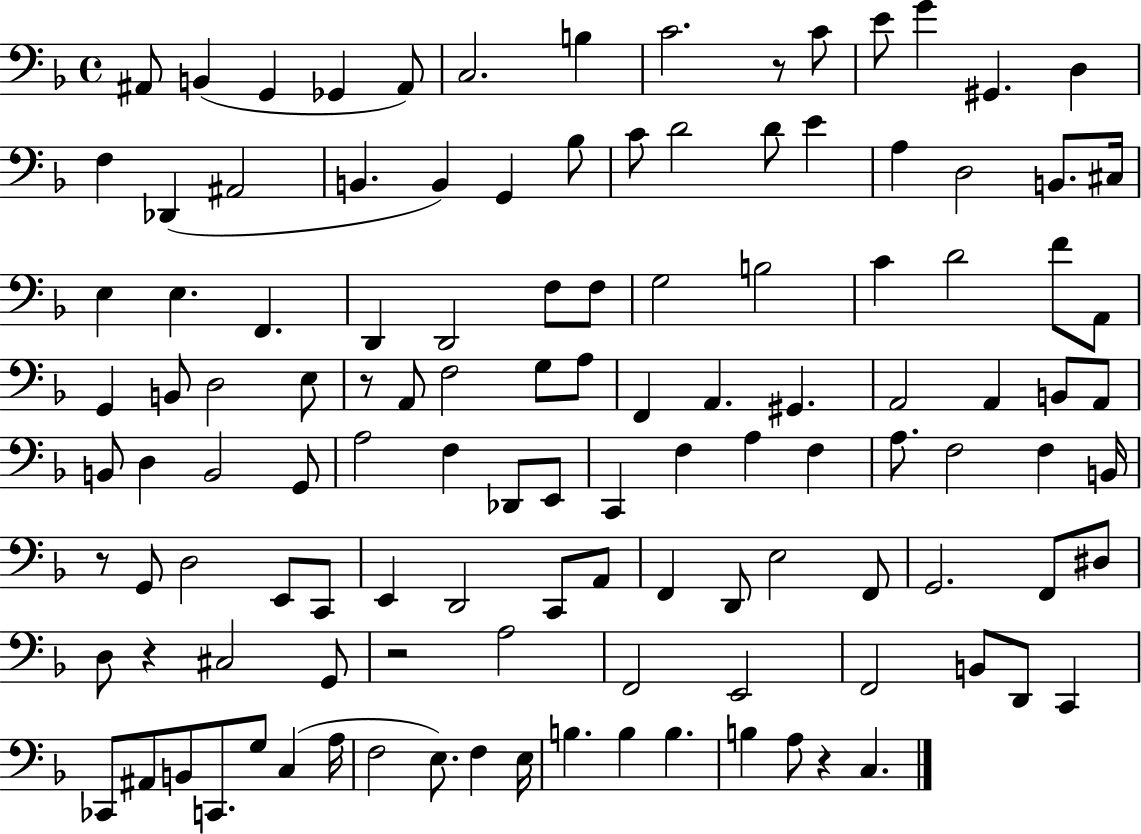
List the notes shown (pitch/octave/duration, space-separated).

A#2/e B2/q G2/q Gb2/q A#2/e C3/h. B3/q C4/h. R/e C4/e E4/e G4/q G#2/q. D3/q F3/q Db2/q A#2/h B2/q. B2/q G2/q Bb3/e C4/e D4/h D4/e E4/q A3/q D3/h B2/e. C#3/s E3/q E3/q. F2/q. D2/q D2/h F3/e F3/e G3/h B3/h C4/q D4/h F4/e A2/e G2/q B2/e D3/h E3/e R/e A2/e F3/h G3/e A3/e F2/q A2/q. G#2/q. A2/h A2/q B2/e A2/e B2/e D3/q B2/h G2/e A3/h F3/q Db2/e E2/e C2/q F3/q A3/q F3/q A3/e. F3/h F3/q B2/s R/e G2/e D3/h E2/e C2/e E2/q D2/h C2/e A2/e F2/q D2/e E3/h F2/e G2/h. F2/e D#3/e D3/e R/q C#3/h G2/e R/h A3/h F2/h E2/h F2/h B2/e D2/e C2/q Cb2/e A#2/e B2/e C2/e. G3/e C3/q A3/s F3/h E3/e. F3/q E3/s B3/q. B3/q B3/q. B3/q A3/e R/q C3/q.